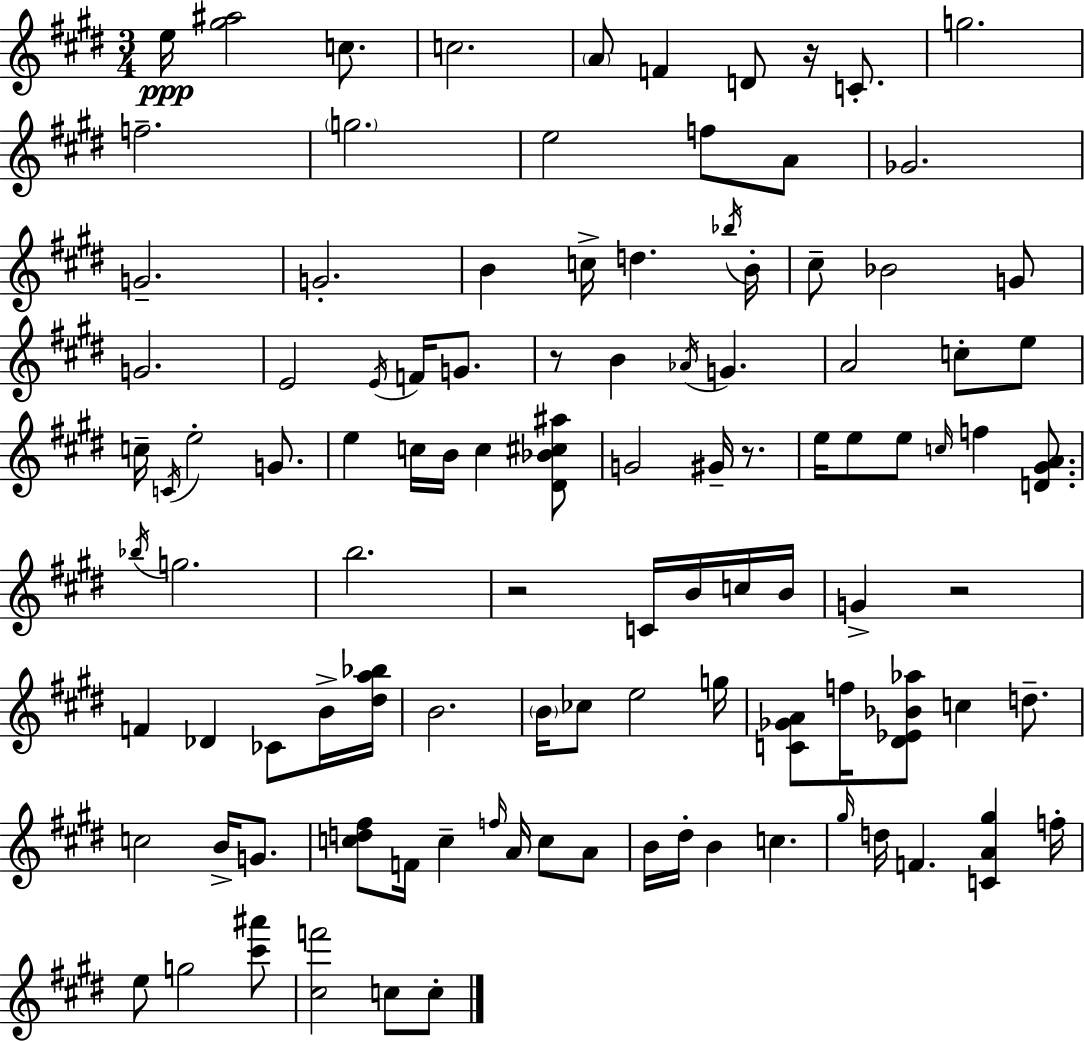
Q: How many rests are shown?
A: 5